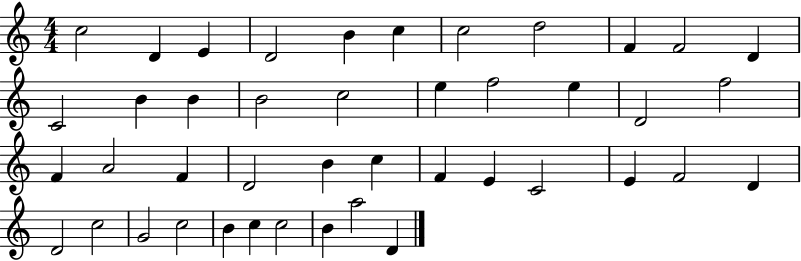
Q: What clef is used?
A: treble